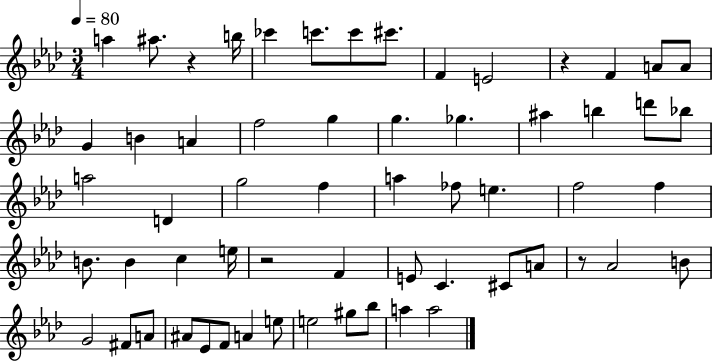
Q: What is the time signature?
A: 3/4